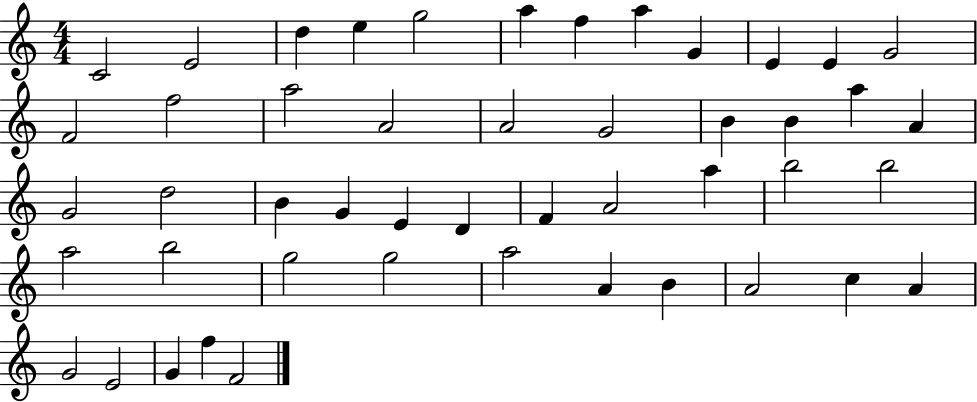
{
  \clef treble
  \numericTimeSignature
  \time 4/4
  \key c \major
  c'2 e'2 | d''4 e''4 g''2 | a''4 f''4 a''4 g'4 | e'4 e'4 g'2 | \break f'2 f''2 | a''2 a'2 | a'2 g'2 | b'4 b'4 a''4 a'4 | \break g'2 d''2 | b'4 g'4 e'4 d'4 | f'4 a'2 a''4 | b''2 b''2 | \break a''2 b''2 | g''2 g''2 | a''2 a'4 b'4 | a'2 c''4 a'4 | \break g'2 e'2 | g'4 f''4 f'2 | \bar "|."
}